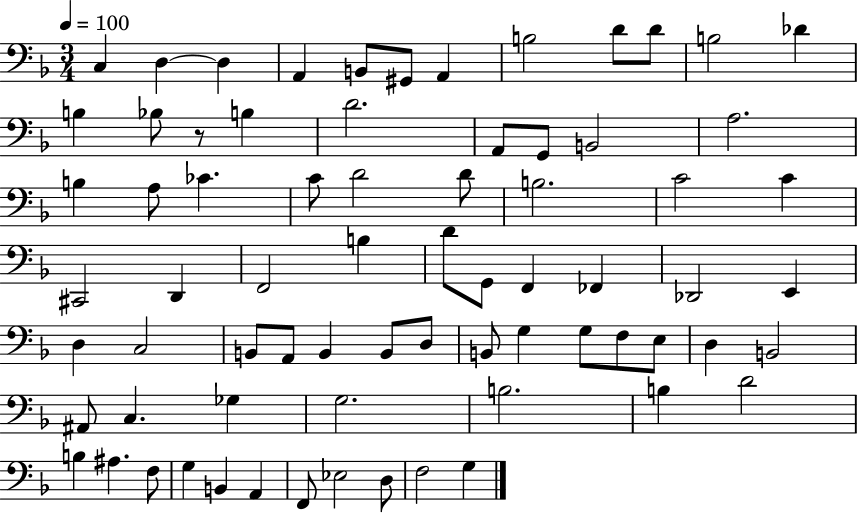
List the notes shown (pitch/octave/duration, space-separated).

C3/q D3/q D3/q A2/q B2/e G#2/e A2/q B3/h D4/e D4/e B3/h Db4/q B3/q Bb3/e R/e B3/q D4/h. A2/e G2/e B2/h A3/h. B3/q A3/e Cb4/q. C4/e D4/h D4/e B3/h. C4/h C4/q C#2/h D2/q F2/h B3/q D4/e G2/e F2/q Fb2/q Db2/h E2/q D3/q C3/h B2/e A2/e B2/q B2/e D3/e B2/e G3/q G3/e F3/e E3/e D3/q B2/h A#2/e C3/q. Gb3/q G3/h. B3/h. B3/q D4/h B3/q A#3/q. F3/e G3/q B2/q A2/q F2/e Eb3/h D3/e F3/h G3/q